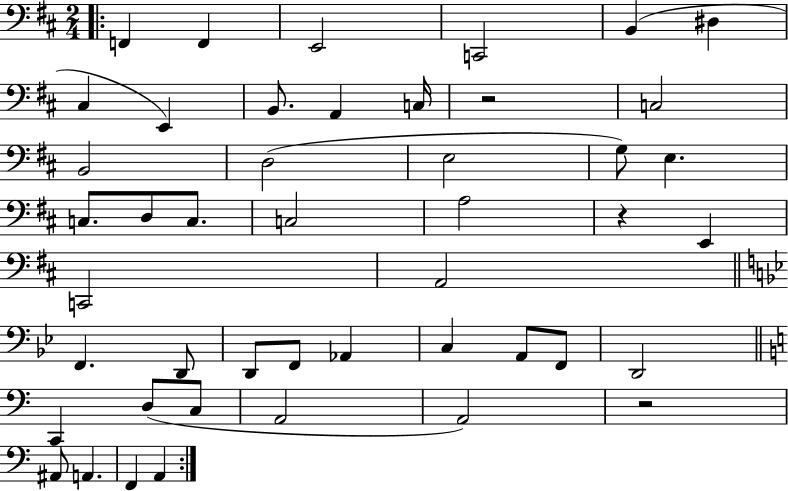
{
  \clef bass
  \numericTimeSignature
  \time 2/4
  \key d \major
  \repeat volta 2 { \bar ".|:" f,4 f,4 | e,2 | c,2 | b,4( dis4 | \break cis4 e,4) | b,8. a,4 c16 | r2 | c2 | \break b,2 | d2( | e2 | g8) e4. | \break c8. d8 c8. | c2 | a2 | r4 e,4 | \break c,2 | a,2 | \bar "||" \break \key bes \major f,4. d,8 | d,8 f,8 aes,4 | c4 a,8 f,8 | d,2 | \break \bar "||" \break \key c \major c,4 d8( c8 | a,2 | a,2) | r2 | \break ais,8 a,4. | f,4 a,4 | }
}